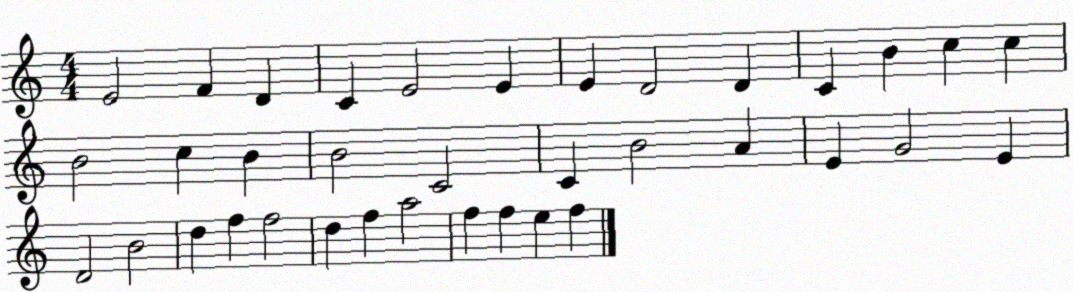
X:1
T:
M:4/4
L:1/8
K:C
E4 F2 D2 | C2 E4 E2 | E2 D4 D2 | C2 B2 c2 c2 |
B4 c2 B2 | B4 C4 | C2 B4 A2 | E2 G4 E2 |
D4 B4 | d2 f2 f4 | d2 f2 a4 | f2 f2 e2 f2 |]